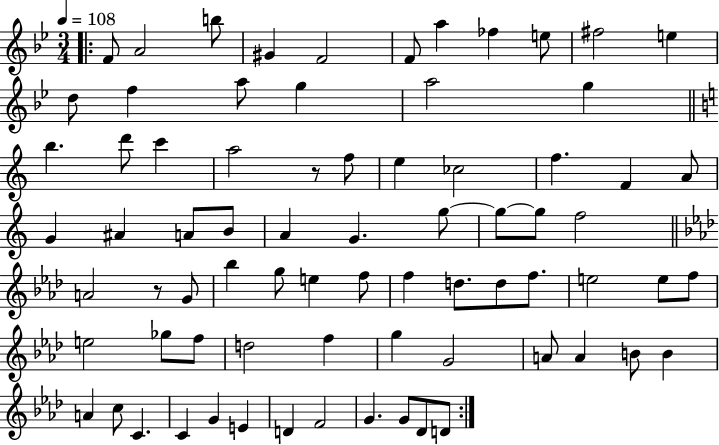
{
  \clef treble
  \numericTimeSignature
  \time 3/4
  \key bes \major
  \tempo 4 = 108
  \repeat volta 2 { \bar ".|:" f'8 a'2 b''8 | gis'4 f'2 | f'8 a''4 fes''4 e''8 | fis''2 e''4 | \break d''8 f''4 a''8 g''4 | a''2 g''4 | \bar "||" \break \key a \minor b''4. d'''8 c'''4 | a''2 r8 f''8 | e''4 ces''2 | f''4. f'4 a'8 | \break g'4 ais'4 a'8 b'8 | a'4 g'4. g''8~ | g''8~ g''8 f''2 | \bar "||" \break \key f \minor a'2 r8 g'8 | bes''4 g''8 e''4 f''8 | f''4 d''8. d''8 f''8. | e''2 e''8 f''8 | \break e''2 ges''8 f''8 | d''2 f''4 | g''4 g'2 | a'8 a'4 b'8 b'4 | \break a'4 c''8 c'4. | c'4 g'4 e'4 | d'4 f'2 | g'4. g'8 des'8 d'8 | \break }
}